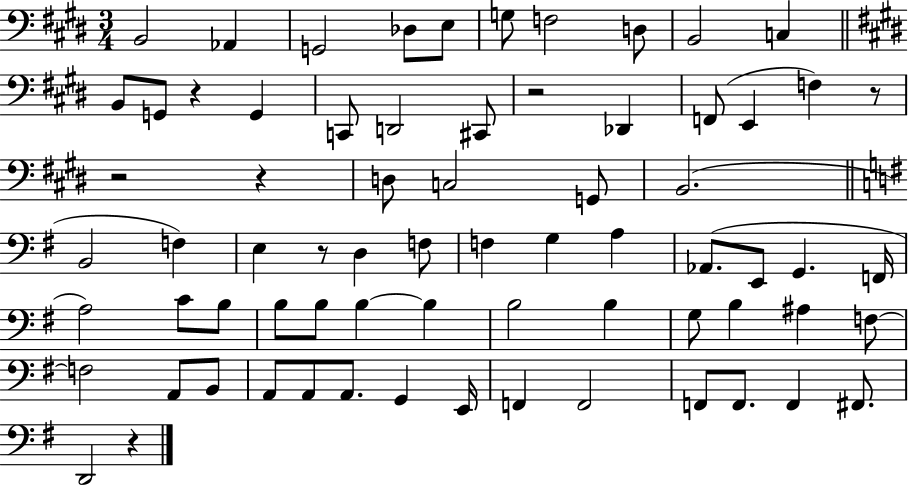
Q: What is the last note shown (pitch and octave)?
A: D2